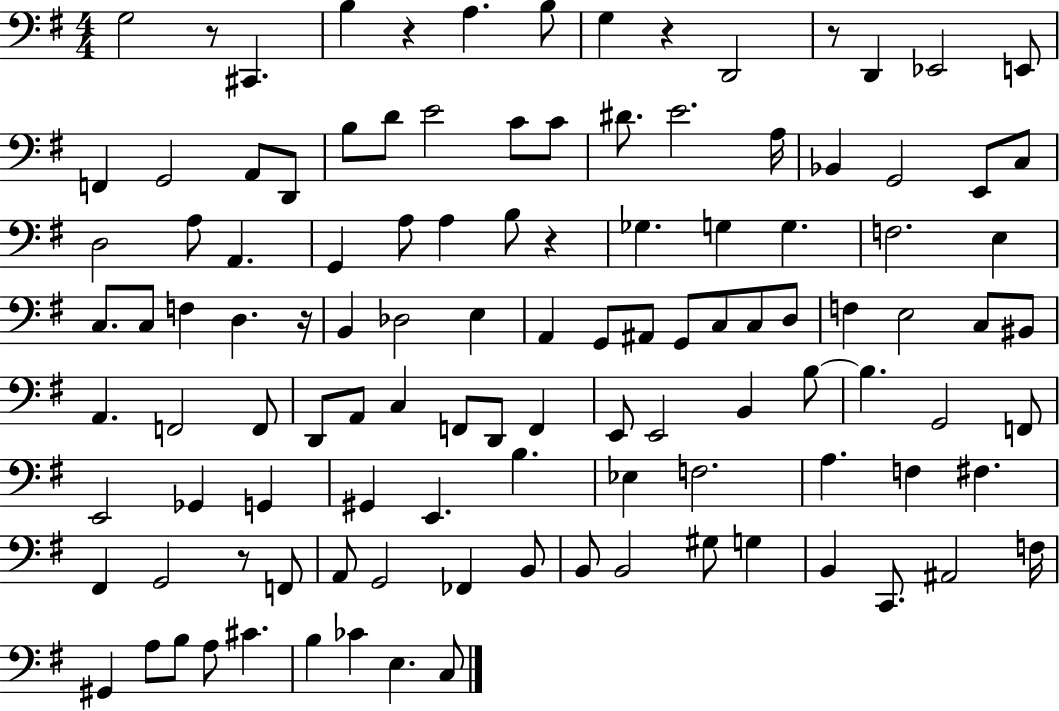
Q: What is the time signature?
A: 4/4